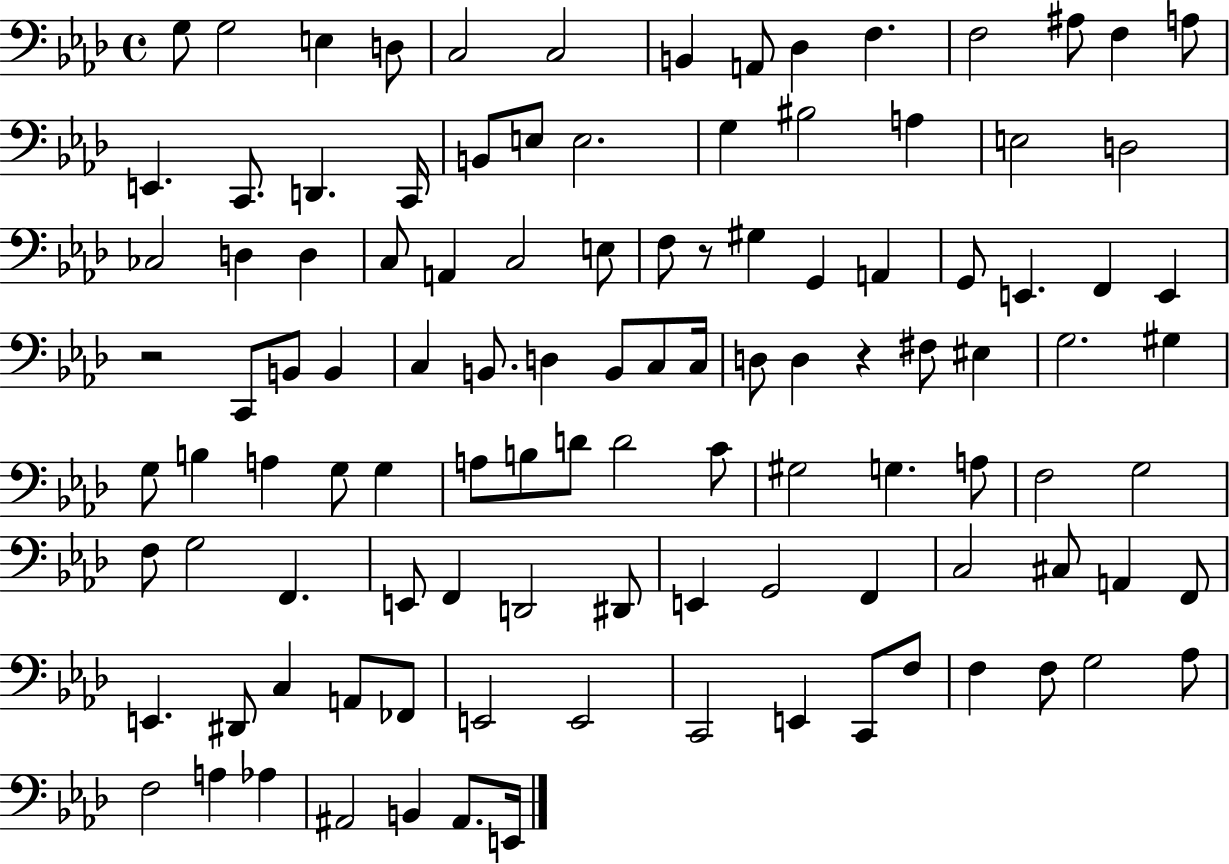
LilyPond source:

{
  \clef bass
  \time 4/4
  \defaultTimeSignature
  \key aes \major
  g8 g2 e4 d8 | c2 c2 | b,4 a,8 des4 f4. | f2 ais8 f4 a8 | \break e,4. c,8. d,4. c,16 | b,8 e8 e2. | g4 bis2 a4 | e2 d2 | \break ces2 d4 d4 | c8 a,4 c2 e8 | f8 r8 gis4 g,4 a,4 | g,8 e,4. f,4 e,4 | \break r2 c,8 b,8 b,4 | c4 b,8. d4 b,8 c8 c16 | d8 d4 r4 fis8 eis4 | g2. gis4 | \break g8 b4 a4 g8 g4 | a8 b8 d'8 d'2 c'8 | gis2 g4. a8 | f2 g2 | \break f8 g2 f,4. | e,8 f,4 d,2 dis,8 | e,4 g,2 f,4 | c2 cis8 a,4 f,8 | \break e,4. dis,8 c4 a,8 fes,8 | e,2 e,2 | c,2 e,4 c,8 f8 | f4 f8 g2 aes8 | \break f2 a4 aes4 | ais,2 b,4 ais,8. e,16 | \bar "|."
}